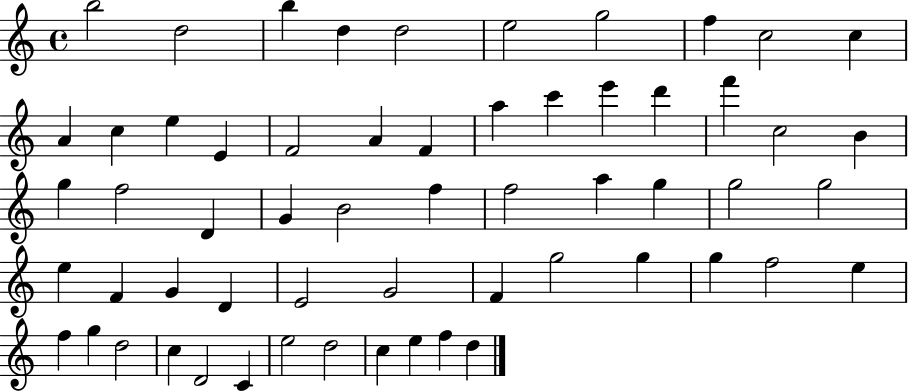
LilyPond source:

{
  \clef treble
  \time 4/4
  \defaultTimeSignature
  \key c \major
  b''2 d''2 | b''4 d''4 d''2 | e''2 g''2 | f''4 c''2 c''4 | \break a'4 c''4 e''4 e'4 | f'2 a'4 f'4 | a''4 c'''4 e'''4 d'''4 | f'''4 c''2 b'4 | \break g''4 f''2 d'4 | g'4 b'2 f''4 | f''2 a''4 g''4 | g''2 g''2 | \break e''4 f'4 g'4 d'4 | e'2 g'2 | f'4 g''2 g''4 | g''4 f''2 e''4 | \break f''4 g''4 d''2 | c''4 d'2 c'4 | e''2 d''2 | c''4 e''4 f''4 d''4 | \break \bar "|."
}